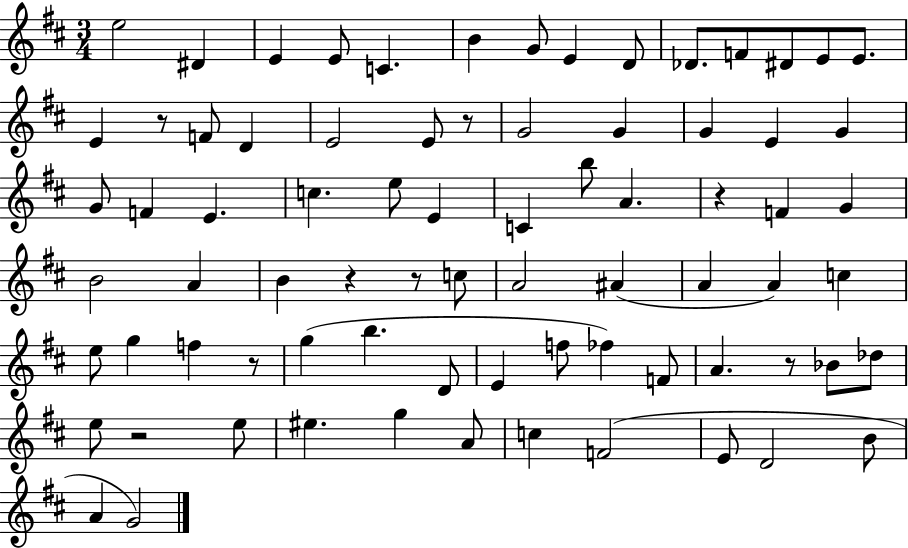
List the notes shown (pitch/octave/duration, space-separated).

E5/h D#4/q E4/q E4/e C4/q. B4/q G4/e E4/q D4/e Db4/e. F4/e D#4/e E4/e E4/e. E4/q R/e F4/e D4/q E4/h E4/e R/e G4/h G4/q G4/q E4/q G4/q G4/e F4/q E4/q. C5/q. E5/e E4/q C4/q B5/e A4/q. R/q F4/q G4/q B4/h A4/q B4/q R/q R/e C5/e A4/h A#4/q A4/q A4/q C5/q E5/e G5/q F5/q R/e G5/q B5/q. D4/e E4/q F5/e Fb5/q F4/e A4/q. R/e Bb4/e Db5/e E5/e R/h E5/e E#5/q. G5/q A4/e C5/q F4/h E4/e D4/h B4/e A4/q G4/h